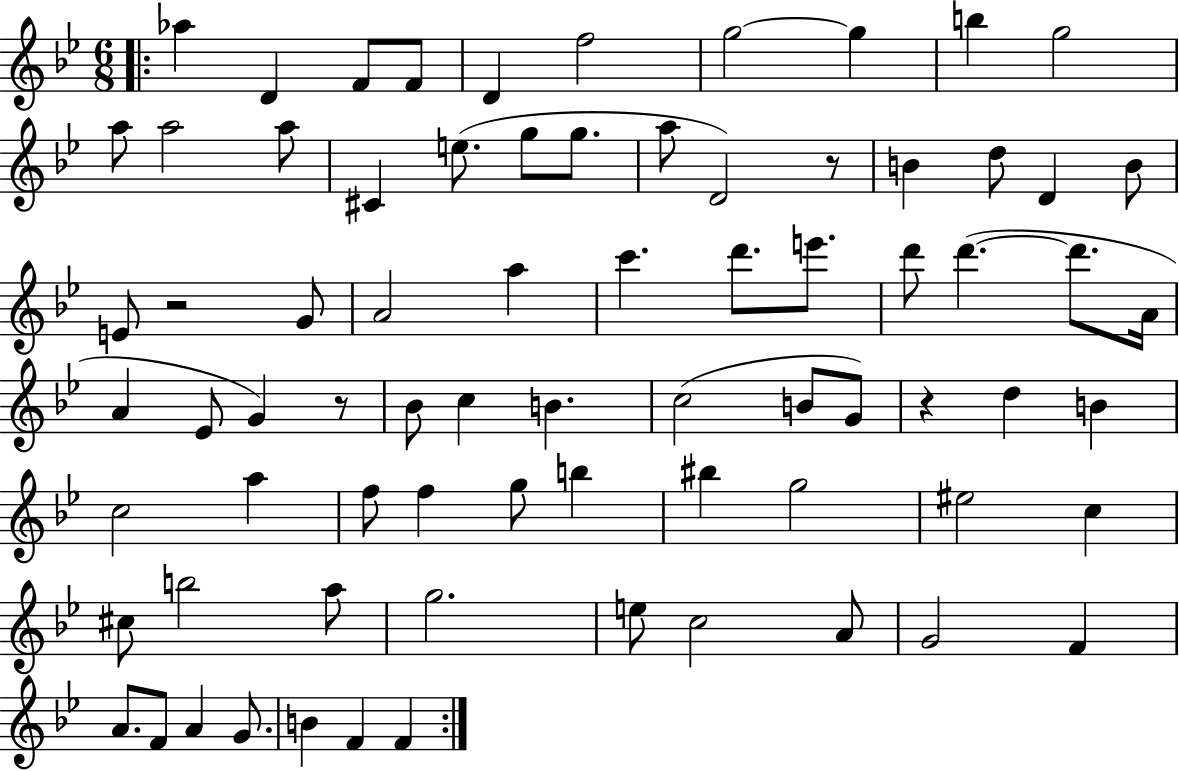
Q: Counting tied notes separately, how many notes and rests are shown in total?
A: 75